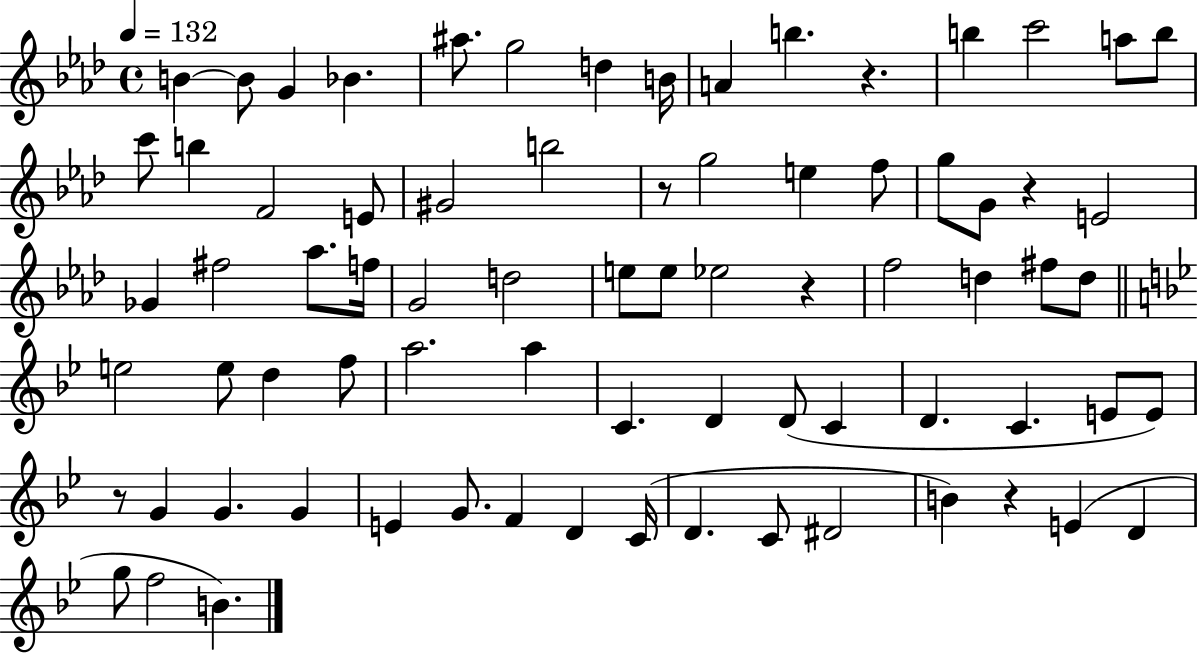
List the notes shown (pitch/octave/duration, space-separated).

B4/q B4/e G4/q Bb4/q. A#5/e. G5/h D5/q B4/s A4/q B5/q. R/q. B5/q C6/h A5/e B5/e C6/e B5/q F4/h E4/e G#4/h B5/h R/e G5/h E5/q F5/e G5/e G4/e R/q E4/h Gb4/q F#5/h Ab5/e. F5/s G4/h D5/h E5/e E5/e Eb5/h R/q F5/h D5/q F#5/e D5/e E5/h E5/e D5/q F5/e A5/h. A5/q C4/q. D4/q D4/e C4/q D4/q. C4/q. E4/e E4/e R/e G4/q G4/q. G4/q E4/q G4/e. F4/q D4/q C4/s D4/q. C4/e D#4/h B4/q R/q E4/q D4/q G5/e F5/h B4/q.